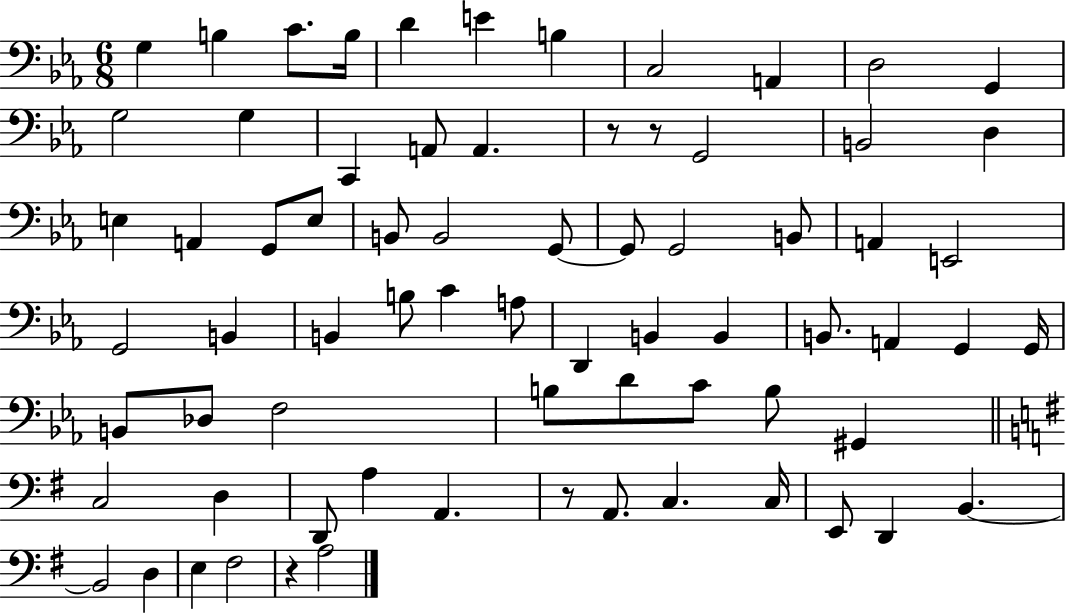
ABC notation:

X:1
T:
M:6/8
L:1/8
K:Eb clef=bass
G,2 =B,2 C3/2 =B,/2 | D2 =E2 =B,2 | C,4 =A,,2 | D,4 G,,2 |
G,4 G,2 | C,,2 =A,, =A,,3 | z z G,,4 | =B,,4 D,2 |
=E,2 =A,,2 G,, =E, | =B,, =B,,4 G,,- | G,, G,,4 =B,, | =A,,2 =E,,4 |
G,,4 =B,,2 | =B,,2 =B, C2 =A, | D,,2 =B,,2 =B,,2 | =B,,3/2 =A,,2 G,,2 G,,/2 |
=B,, _D, F,4 | =B, D C =B, ^G,,2 ||
K:G clef=bass
C,4 D,2 | D,, A,2 A,,3 | z A,,3/2 C,3 C,/2 | E,, D,,2 B,,3- |
B,,4 D,2 | E,2 F,4 | z2 A,4 |]